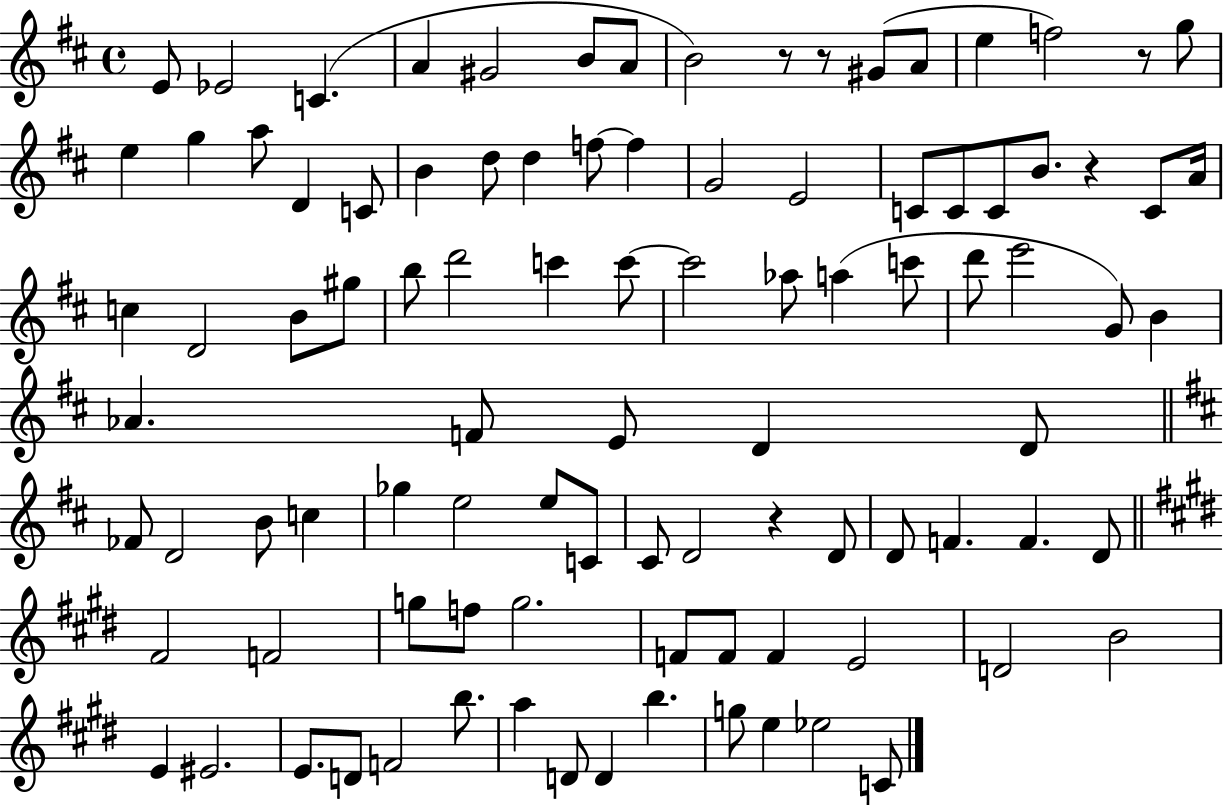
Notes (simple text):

E4/e Eb4/h C4/q. A4/q G#4/h B4/e A4/e B4/h R/e R/e G#4/e A4/e E5/q F5/h R/e G5/e E5/q G5/q A5/e D4/q C4/e B4/q D5/e D5/q F5/e F5/q G4/h E4/h C4/e C4/e C4/e B4/e. R/q C4/e A4/s C5/q D4/h B4/e G#5/e B5/e D6/h C6/q C6/e C6/h Ab5/e A5/q C6/e D6/e E6/h G4/e B4/q Ab4/q. F4/e E4/e D4/q D4/e Fb4/e D4/h B4/e C5/q Gb5/q E5/h E5/e C4/e C#4/e D4/h R/q D4/e D4/e F4/q. F4/q. D4/e F#4/h F4/h G5/e F5/e G5/h. F4/e F4/e F4/q E4/h D4/h B4/h E4/q E#4/h. E4/e. D4/e F4/h B5/e. A5/q D4/e D4/q B5/q. G5/e E5/q Eb5/h C4/e